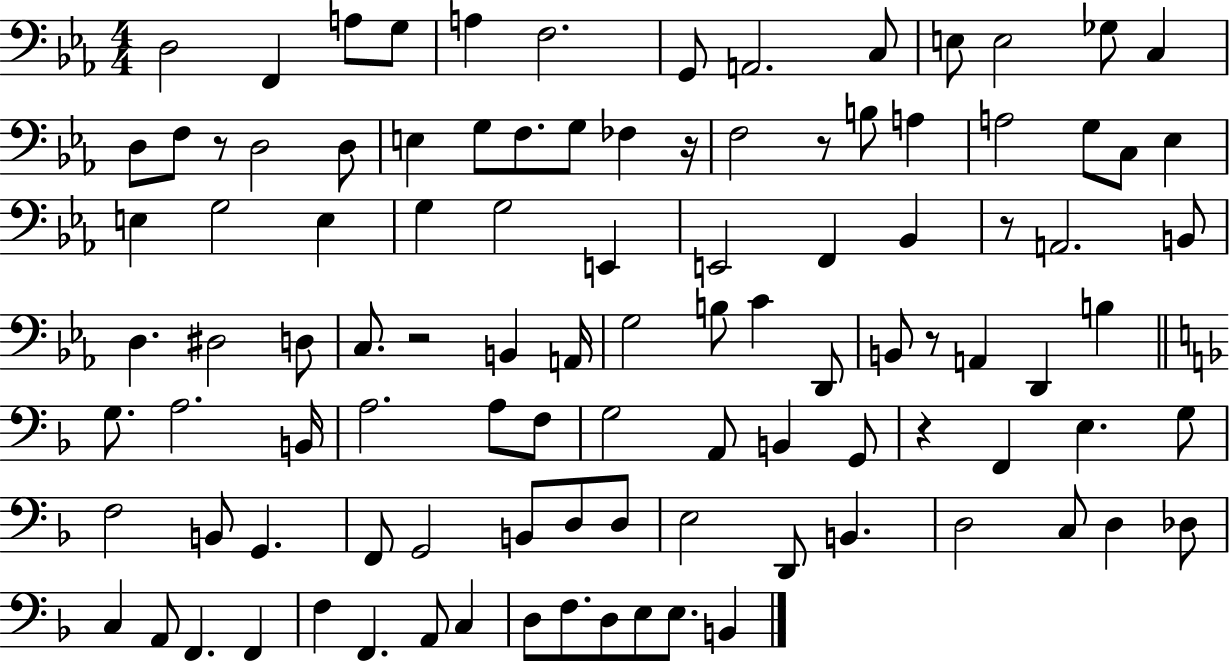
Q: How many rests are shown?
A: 7